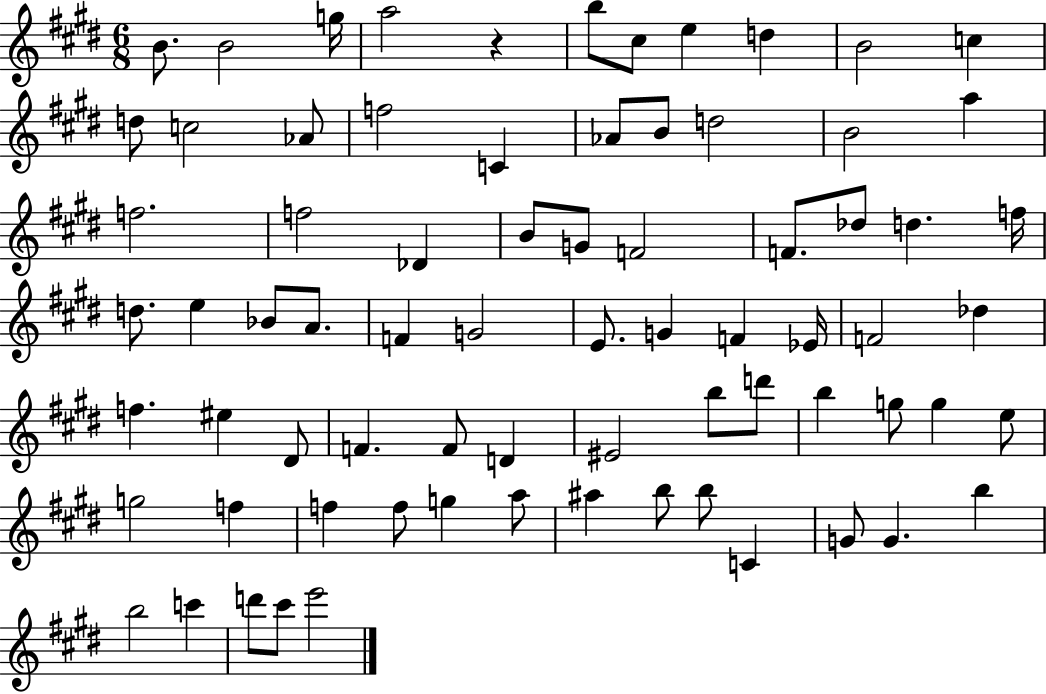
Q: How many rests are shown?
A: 1